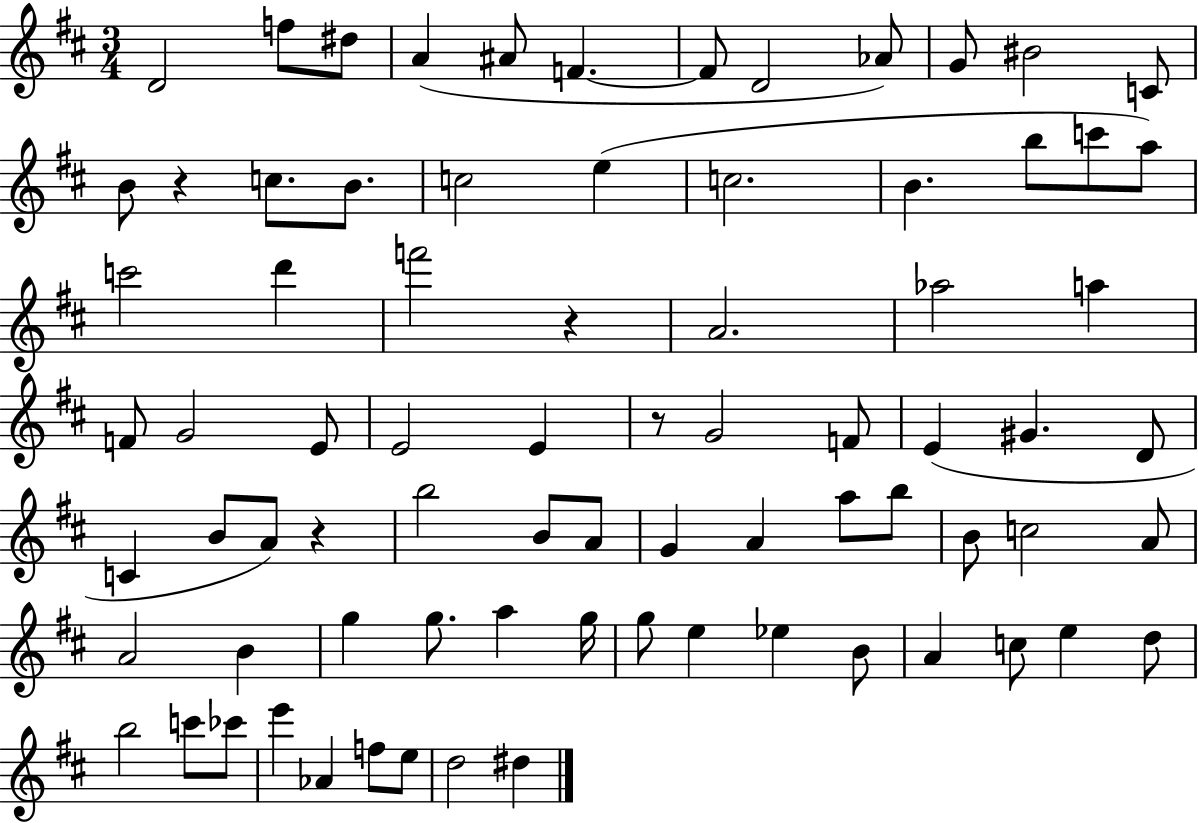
{
  \clef treble
  \numericTimeSignature
  \time 3/4
  \key d \major
  d'2 f''8 dis''8 | a'4( ais'8 f'4.~ | f'8 d'2 aes'8) | g'8 bis'2 c'8 | \break b'8 r4 c''8. b'8. | c''2 e''4( | c''2. | b'4. b''8 c'''8 a''8) | \break c'''2 d'''4 | f'''2 r4 | a'2. | aes''2 a''4 | \break f'8 g'2 e'8 | e'2 e'4 | r8 g'2 f'8 | e'4( gis'4. d'8 | \break c'4 b'8 a'8) r4 | b''2 b'8 a'8 | g'4 a'4 a''8 b''8 | b'8 c''2 a'8 | \break a'2 b'4 | g''4 g''8. a''4 g''16 | g''8 e''4 ees''4 b'8 | a'4 c''8 e''4 d''8 | \break b''2 c'''8 ces'''8 | e'''4 aes'4 f''8 e''8 | d''2 dis''4 | \bar "|."
}